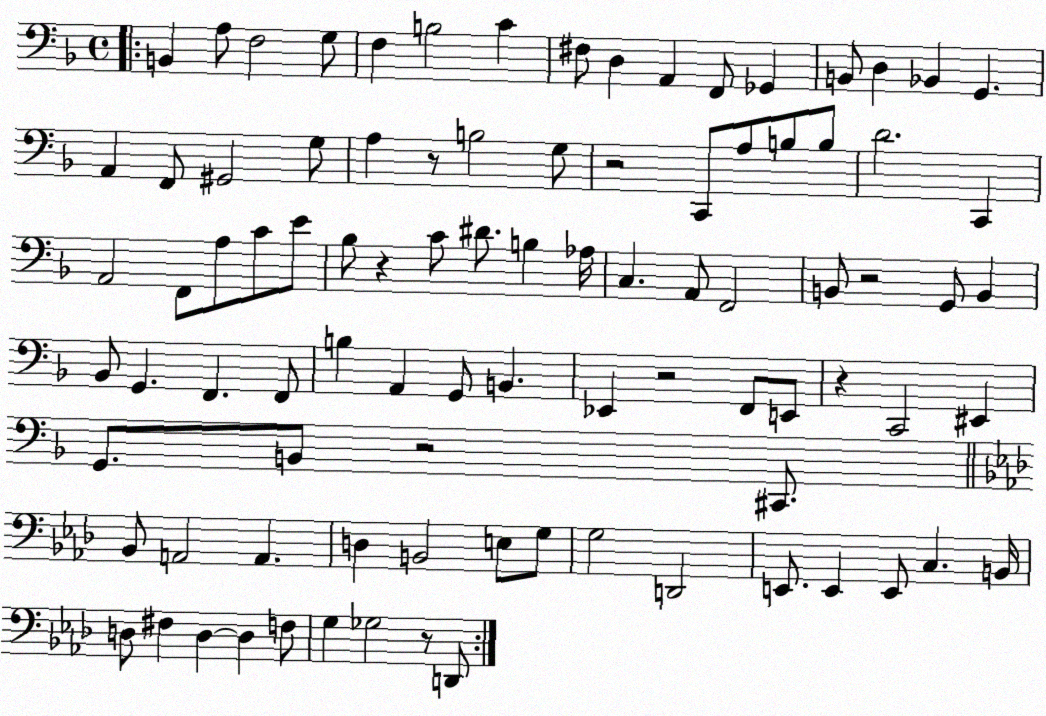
X:1
T:
M:C
L:1/8
K:F clef=bass
|: =B,,2 A, F,4 G, | F,2 =B,4 C2 | ^F, D,2 A,,2 =F,, _G,,2 | =B,, D,2 _B,,2 G,,3 |
A,,2 F,, ^G,,4 =G, | A,2 z =B,4 G, | z4 C,, A, =B, =B, | D6 C,,2 |
A,,4 F,, A, C E | B, z2 C ^D3/2 =B,2 _A,/2 | C,3 A,, F,,4 | =B,, z4 G,, =B,,2 |
B,, G,,3 F,,3 F,, | =B,2 A,,2 G,, =B,,3 | _E,,2 z4 F,, =E,, | z2 C,,4 ^E,,2 |
G,,3/2 =B,, z4 ^C,,3/2 ||
K:Ab clef=bass
B,, =A,,4 =A,,3 | =D,2 =B,,4 =E, G, | G,4 =D,,4 | =E,,3/2 =E,,2 =E,, C,3 =B,,/2 |
=D, ^F,2 =D,2- =D,2 =F, | G,2 _G,4 z =D,, :|